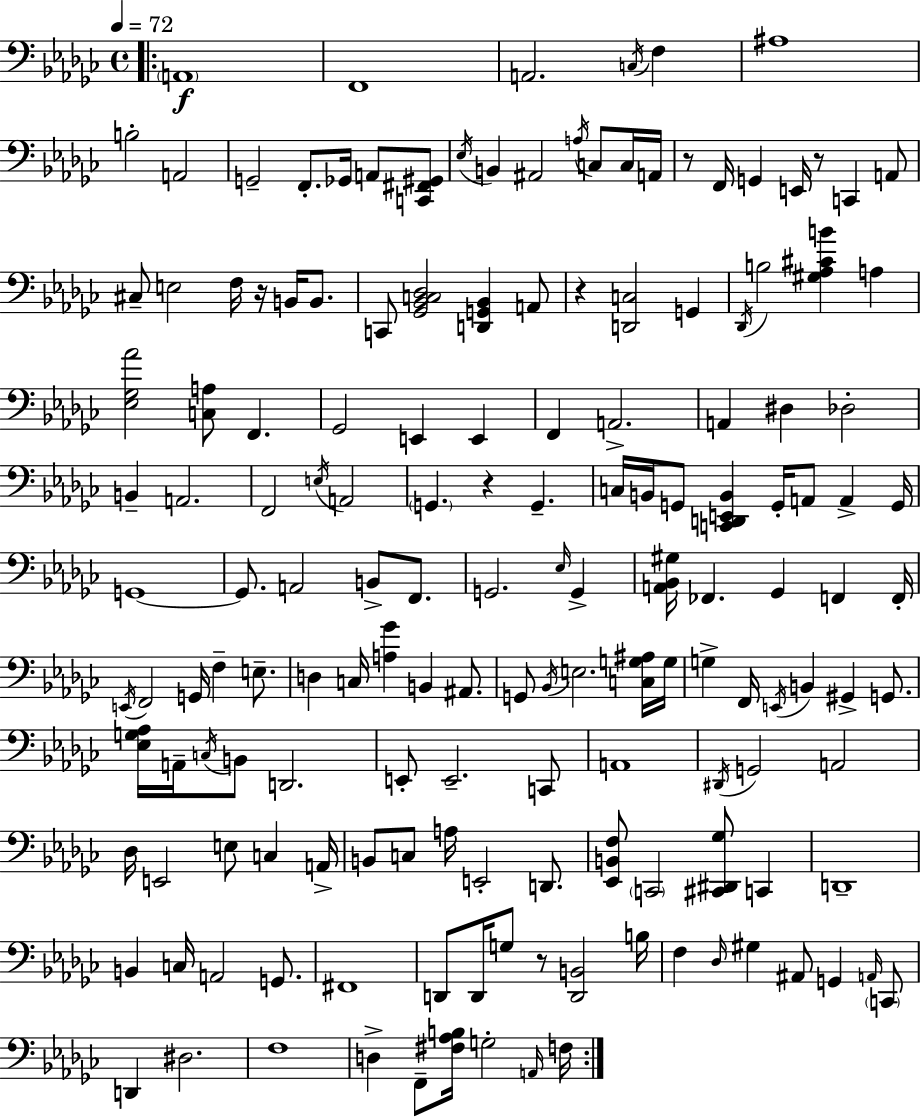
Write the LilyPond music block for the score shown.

{
  \clef bass
  \time 4/4
  \defaultTimeSignature
  \key ees \minor
  \tempo 4 = 72
  \repeat volta 2 { \bar ".|:" \parenthesize a,1\f | f,1 | a,2. \acciaccatura { c16 } f4 | ais1 | \break b2-. a,2 | g,2-- f,8.-. ges,16 a,8 <c, fis, gis,>8 | \acciaccatura { ees16 } b,4 ais,2 \acciaccatura { a16 } c8 c16 a,16 | r8 f,16 g,4 e,16 r8 c,4 a,8 | \break cis8-- e2 f16 r16 b,16 b,8. | c,8 <ges, bes, c des>2 <d, g, bes,>4 a,8 | r4 <d, c>2 g,4 | \acciaccatura { des,16 } b2 <gis aes cis' b'>4 a4 | \break <ees ges aes'>2 <c a>8 f,4. | ges,2 e,4 e,4 | f,4 a,2.-> | a,4 dis4 des2-. | \break b,4-- a,2. | f,2 \acciaccatura { e16 } a,2 | \parenthesize g,4. r4 g,4.-- | c16 b,16 g,8 <c, d, e, b,>4 g,16-. a,8 a,4-> g,16 | \break g,1~ | g,8. a,2 b,8-> f,8. | g,2. \grace { ees16 } g,4-> | <a, bes, gis>16 fes,4. ges,4 f,4 f,16-. | \break \acciaccatura { e,16 } f,2 g,16 f4-- e8.-- | d4 c16 <a ges'>4 b,4 ais,8. | g,8 \acciaccatura { bes,16 } e2. <c g ais>16 g16 | g4-> f,16 \acciaccatura { e,16 } b,4 gis,4-> g,8. | \break <ees g aes>16 a,16-- \acciaccatura { c16 } b,8 d,2. | e,8-. e,2.-- c,8 | a,1 | \acciaccatura { dis,16 } g,2 a,2 | \break des16 e,2 e8 c4 a,16-> | b,8 c8 a16 e,2-. d,8. | <ees, b, f>8 \parenthesize c,2 <cis, dis, ges>8 c,4 | d,1-- | \break b,4 c16 a,2 g,8. | fis,1 | d,8 d,16 g8 r8 <d, b,>2 b16 | f4 \grace { des16 } gis4 ais,8 g,4 \grace { a,16 } \parenthesize c,8 | \break d,4 dis2. | f1 | d4-> f,8-- <fis aes b>16 g2-. \grace { a,16 } f16 | }
}